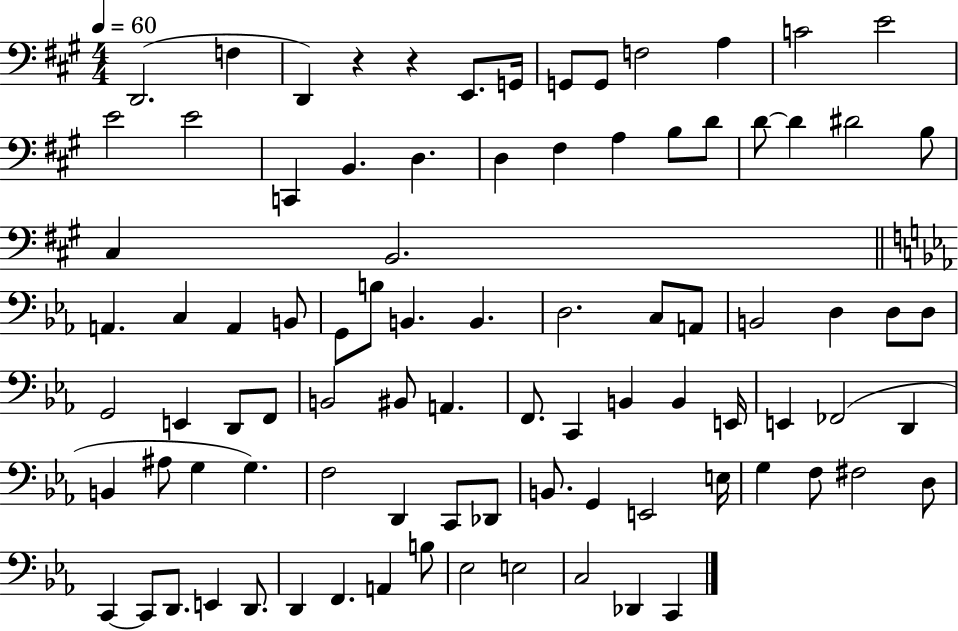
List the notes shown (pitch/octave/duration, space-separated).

D2/h. F3/q D2/q R/q R/q E2/e. G2/s G2/e G2/e F3/h A3/q C4/h E4/h E4/h E4/h C2/q B2/q. D3/q. D3/q F#3/q A3/q B3/e D4/e D4/e D4/q D#4/h B3/e C#3/q B2/h. A2/q. C3/q A2/q B2/e G2/e B3/e B2/q. B2/q. D3/h. C3/e A2/e B2/h D3/q D3/e D3/e G2/h E2/q D2/e F2/e B2/h B#2/e A2/q. F2/e. C2/q B2/q B2/q E2/s E2/q Fb2/h D2/q B2/q A#3/e G3/q G3/q. F3/h D2/q C2/e Db2/e B2/e. G2/q E2/h E3/s G3/q F3/e F#3/h D3/e C2/q C2/e D2/e. E2/q D2/e. D2/q F2/q. A2/q B3/e Eb3/h E3/h C3/h Db2/q C2/q